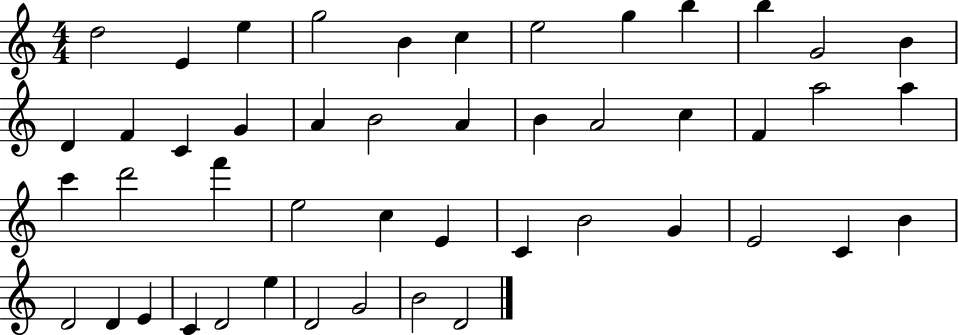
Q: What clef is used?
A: treble